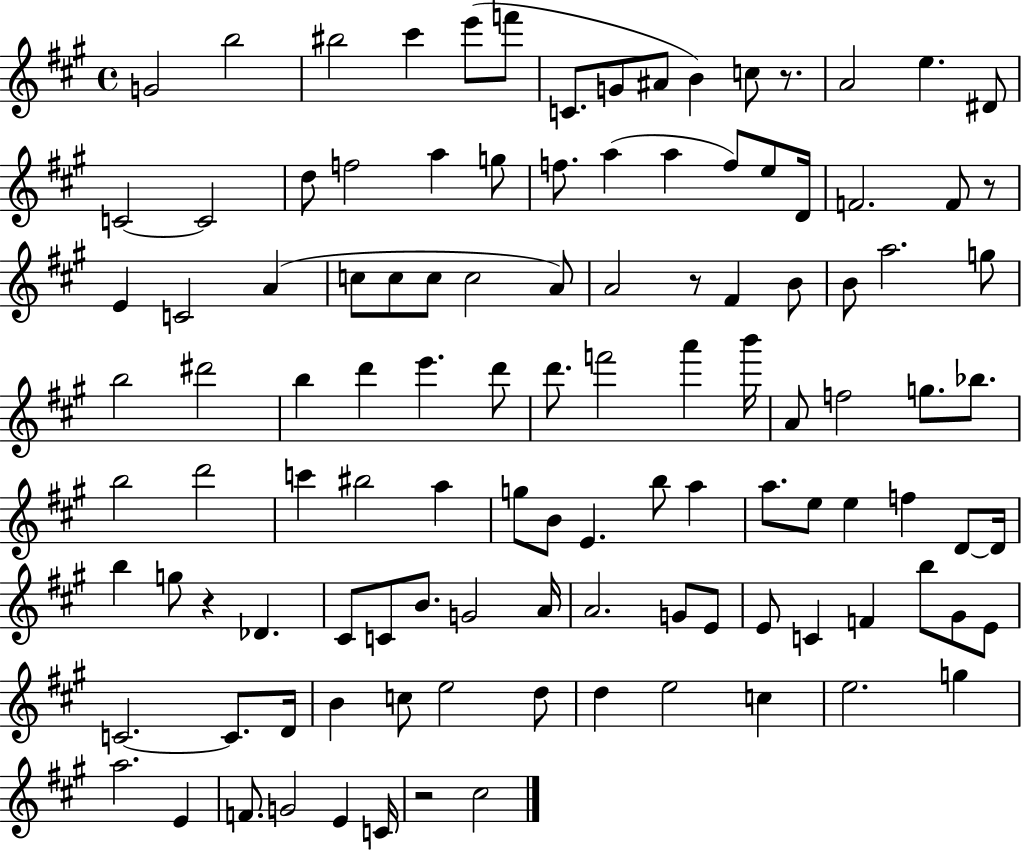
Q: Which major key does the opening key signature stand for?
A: A major